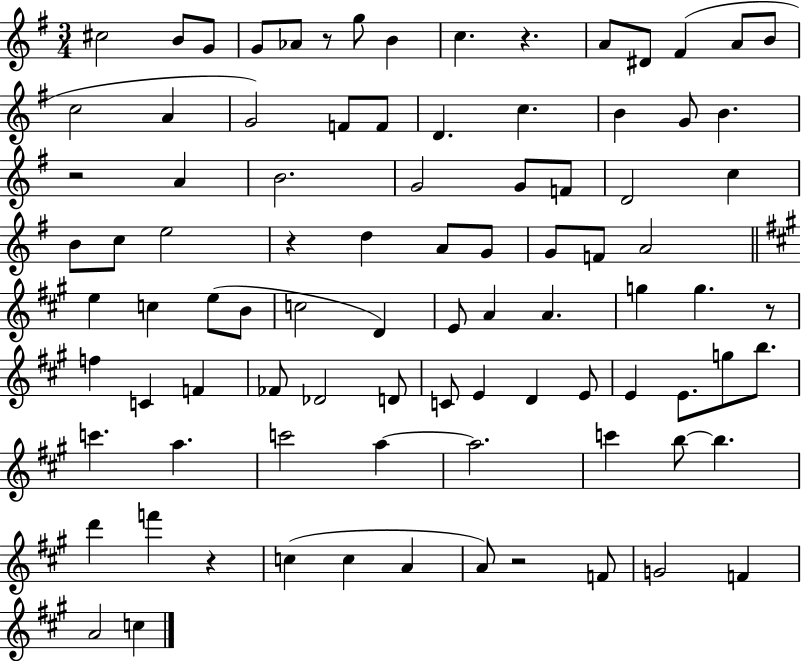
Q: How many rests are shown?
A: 7